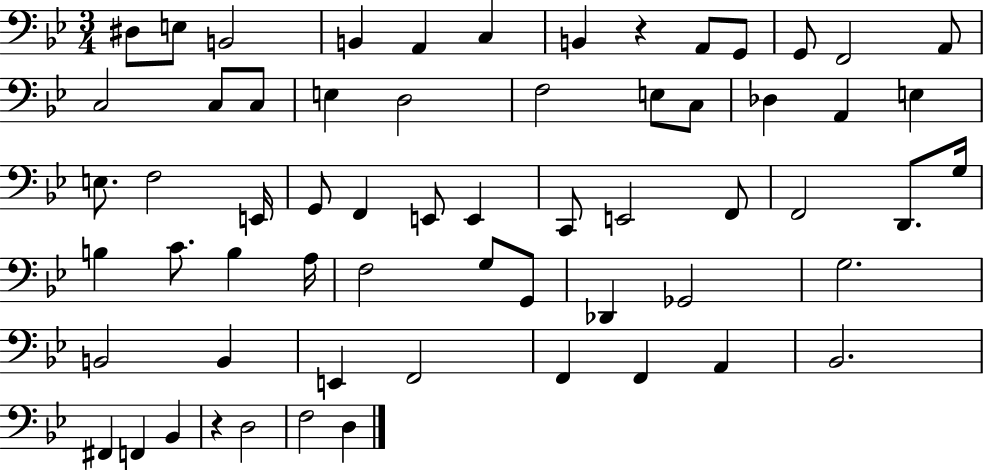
{
  \clef bass
  \numericTimeSignature
  \time 3/4
  \key bes \major
  dis8 e8 b,2 | b,4 a,4 c4 | b,4 r4 a,8 g,8 | g,8 f,2 a,8 | \break c2 c8 c8 | e4 d2 | f2 e8 c8 | des4 a,4 e4 | \break e8. f2 e,16 | g,8 f,4 e,8 e,4 | c,8 e,2 f,8 | f,2 d,8. g16 | \break b4 c'8. b4 a16 | f2 g8 g,8 | des,4 ges,2 | g2. | \break b,2 b,4 | e,4 f,2 | f,4 f,4 a,4 | bes,2. | \break fis,4 f,4 bes,4 | r4 d2 | f2 d4 | \bar "|."
}